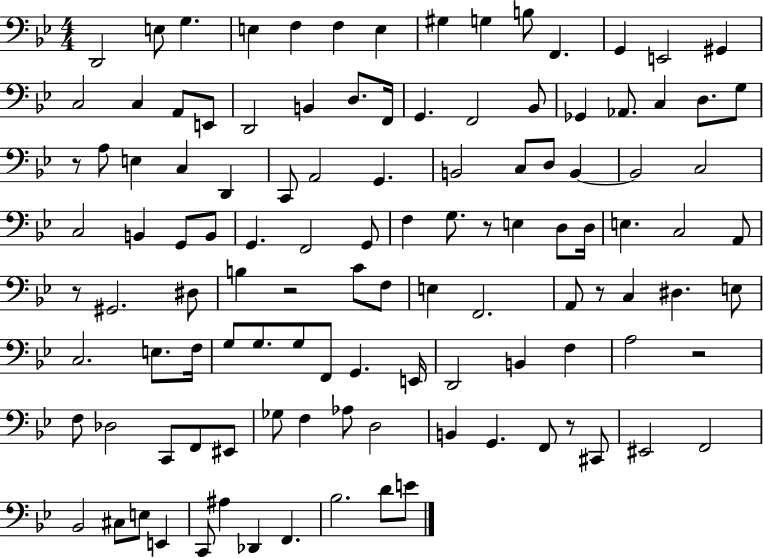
X:1
T:
M:4/4
L:1/8
K:Bb clef=bass
D,,4 =E, G,3 | =E,2 F,2 F,2 =E,2 | ^G,2 =G,2 =B, F,,3 | G,,2 =E,,4 ^G,,2 |
C,4 C,2 A,, =E,, | D,,4 =B,,2 D,3/2 F,,/2 | G,,3 F,,4 B,, | _G,,2 _A,,3/2 C,2 D,3/2 =G, |
z A, =E,2 C,2 D,,2 | C,, A,,4 G,,3 | =B,,4 C, D, =B,,2- | =B,,4 C,4 |
C,4 =B,,2 G,, =B,, | G,,3 F,,4 G,, | F,2 G,3/2 z =E,2 D, D,/2 | =E,3 C,4 A,, |
z ^G,,6 ^D, | =B,2 z4 C F, | =E,2 F,,6 | A,, z C,2 ^D,3 =E, |
C,6 =E,3/2 F,/2 | G, G,3/2 G, F,, G,,3 =E,,/2 | D,,4 =B,,2 F,2 | A,4 z4 |
F, _D,4 C,, F,, ^E,, | _G, F,2 _A, D,4 | =B,,2 G,,3 F,, z ^C,, | ^E,,4 F,,4 |
B,,4 ^C, =E, =E,,2 | C,, ^A,2 _D,,2 F,,3 | B,6 D =E |]